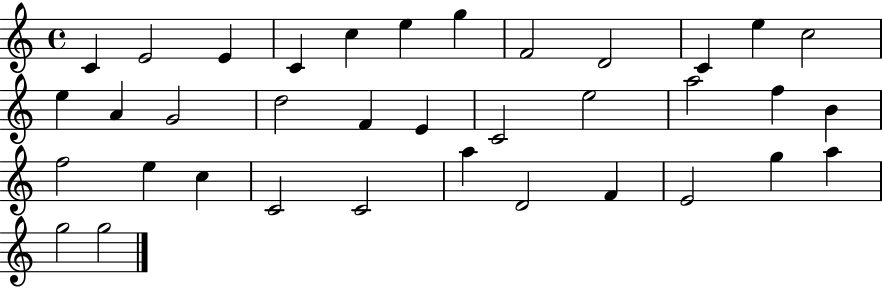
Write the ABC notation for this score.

X:1
T:
M:C
L:1/8
K:C
C2 E4 E2 | C2 c2 e2 g2 | F4 D4 | C2 e2 c4 |
e2 A2 G4 | d4 F2 E2 | C4 e4 | a4 f2 B2 |
f4 e2 c2 | C4 C4 | a2 D4 F2 | E4 g2 a2 |
g4 g4 |]